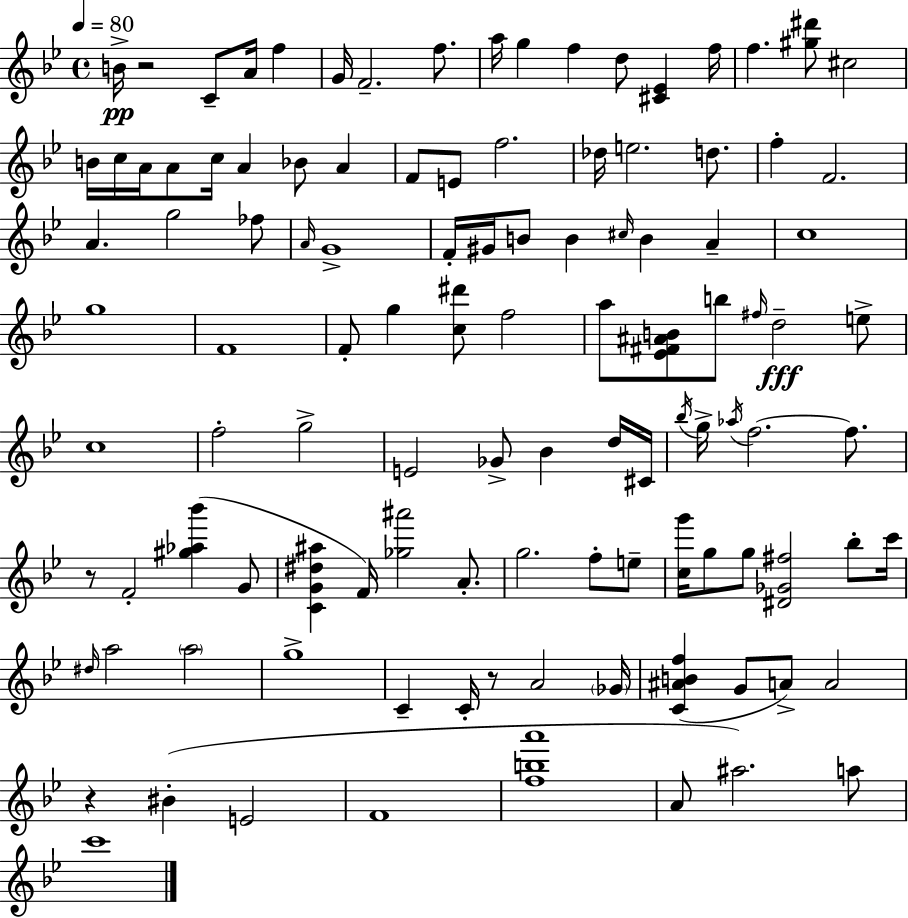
{
  \clef treble
  \time 4/4
  \defaultTimeSignature
  \key g \minor
  \tempo 4 = 80
  b'16->\pp r2 c'8-- a'16 f''4 | g'16 f'2.-- f''8. | a''16 g''4 f''4 d''8 <cis' ees'>4 f''16 | f''4. <gis'' dis'''>8 cis''2 | \break b'16 c''16 a'16 a'8 c''16 a'4 bes'8 a'4 | f'8 e'8 f''2. | des''16 e''2. d''8. | f''4-. f'2. | \break a'4. g''2 fes''8 | \grace { a'16 } g'1-> | f'16-. gis'16 b'8 b'4 \grace { cis''16 } b'4 a'4-- | c''1 | \break g''1 | f'1 | f'8-. g''4 <c'' dis'''>8 f''2 | a''8 <ees' fis' ais' b'>8 b''8 \grace { fis''16 }\fff d''2-- e''8-> | \break c''1 | f''2-. g''2-> | e'2 ges'8-> bes'4 d''16 cis'16 | \acciaccatura { bes''16 } g''16-> \acciaccatura { aes''16 } f''2.~ f''8. | \break r8 f'2-. <gis'' aes'' bes'''>4( g'8 | <c' g' dis'' ais''>4 f'16) <ges'' ais'''>2 a'8.-. | g''2. f''8-. e''8-- | <c'' g'''>16 g''8 g''8 <dis' ges' fis''>2 bes''8-. c'''16 | \break \grace { dis''16 } a''2 \parenthesize a''2 | g''1-> | c'4-- c'16-. r8 a'2 \parenthesize ges'16 | <c' ais' b' f''>4( g'8 a'8->) a'2 | \break r4 bis'4-.( e'2 | f'1 | <f'' b'' a'''>1 | a'8 ais''2.) a''8 | \break c'''1 | \bar "|."
}